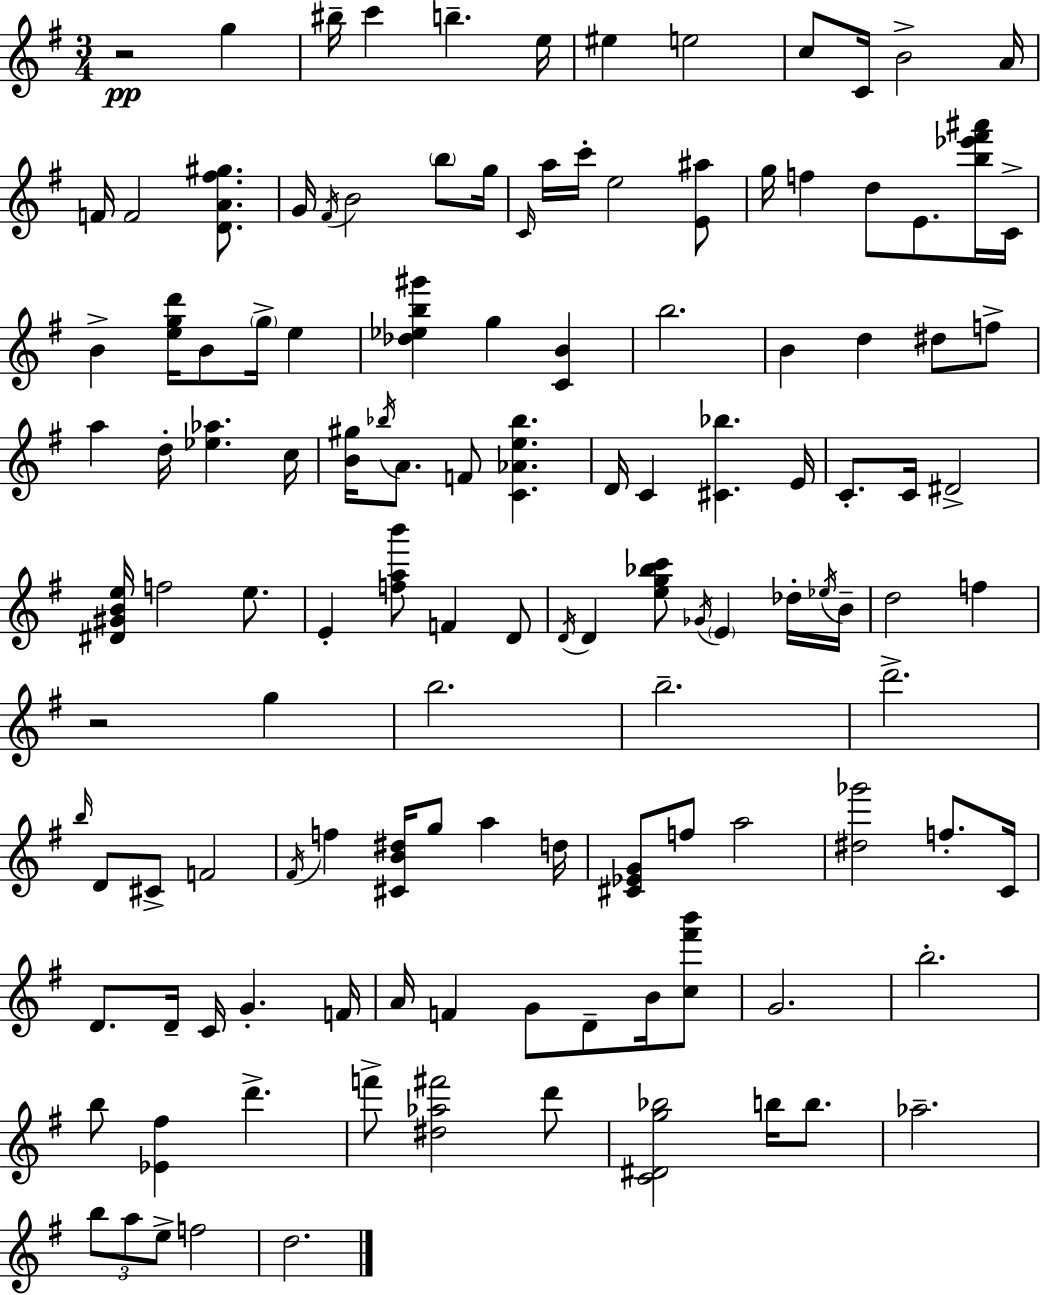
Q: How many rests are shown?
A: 2